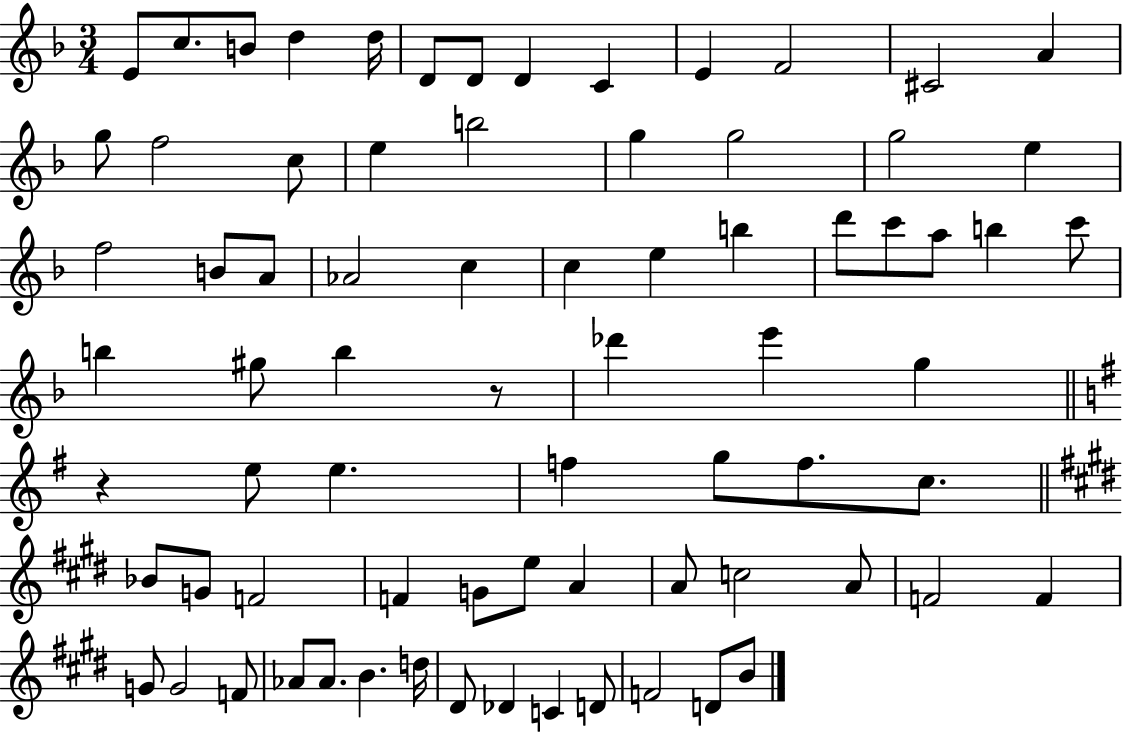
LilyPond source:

{
  \clef treble
  \numericTimeSignature
  \time 3/4
  \key f \major
  e'8 c''8. b'8 d''4 d''16 | d'8 d'8 d'4 c'4 | e'4 f'2 | cis'2 a'4 | \break g''8 f''2 c''8 | e''4 b''2 | g''4 g''2 | g''2 e''4 | \break f''2 b'8 a'8 | aes'2 c''4 | c''4 e''4 b''4 | d'''8 c'''8 a''8 b''4 c'''8 | \break b''4 gis''8 b''4 r8 | des'''4 e'''4 g''4 | \bar "||" \break \key g \major r4 e''8 e''4. | f''4 g''8 f''8. c''8. | \bar "||" \break \key e \major bes'8 g'8 f'2 | f'4 g'8 e''8 a'4 | a'8 c''2 a'8 | f'2 f'4 | \break g'8 g'2 f'8 | aes'8 aes'8. b'4. d''16 | dis'8 des'4 c'4 d'8 | f'2 d'8 b'8 | \break \bar "|."
}